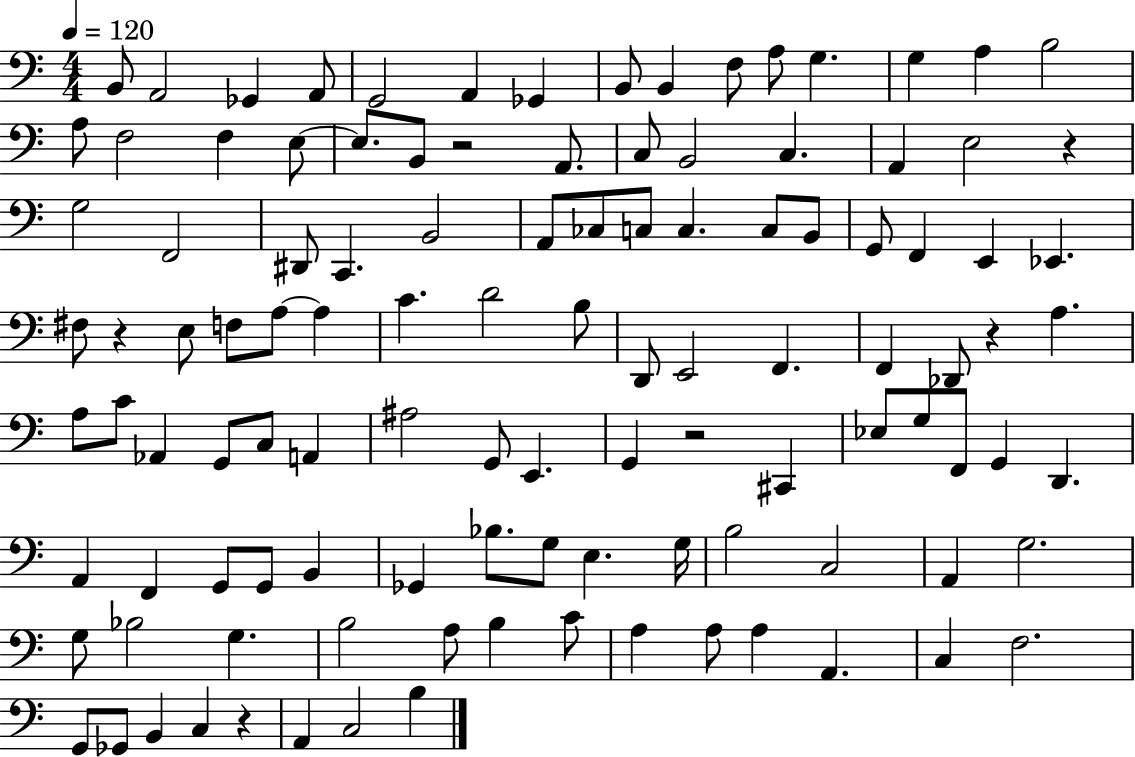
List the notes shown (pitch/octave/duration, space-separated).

B2/e A2/h Gb2/q A2/e G2/h A2/q Gb2/q B2/e B2/q F3/e A3/e G3/q. G3/q A3/q B3/h A3/e F3/h F3/q E3/e E3/e. B2/e R/h A2/e. C3/e B2/h C3/q. A2/q E3/h R/q G3/h F2/h D#2/e C2/q. B2/h A2/e Cb3/e C3/e C3/q. C3/e B2/e G2/e F2/q E2/q Eb2/q. F#3/e R/q E3/e F3/e A3/e A3/q C4/q. D4/h B3/e D2/e E2/h F2/q. F2/q Db2/e R/q A3/q. A3/e C4/e Ab2/q G2/e C3/e A2/q A#3/h G2/e E2/q. G2/q R/h C#2/q Eb3/e G3/e F2/e G2/q D2/q. A2/q F2/q G2/e G2/e B2/q Gb2/q Bb3/e. G3/e E3/q. G3/s B3/h C3/h A2/q G3/h. G3/e Bb3/h G3/q. B3/h A3/e B3/q C4/e A3/q A3/e A3/q A2/q. C3/q F3/h. G2/e Gb2/e B2/q C3/q R/q A2/q C3/h B3/q